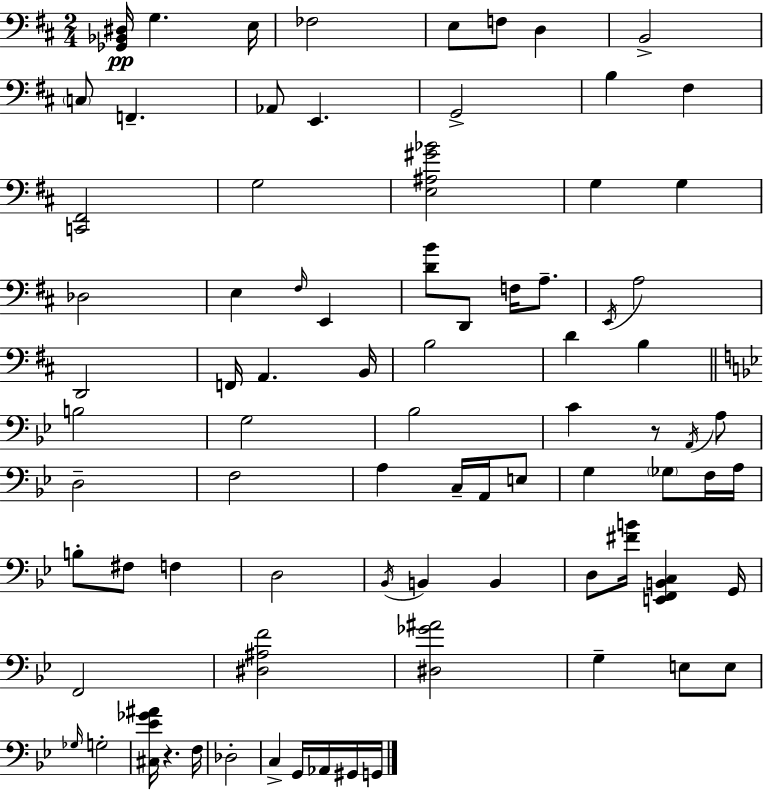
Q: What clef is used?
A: bass